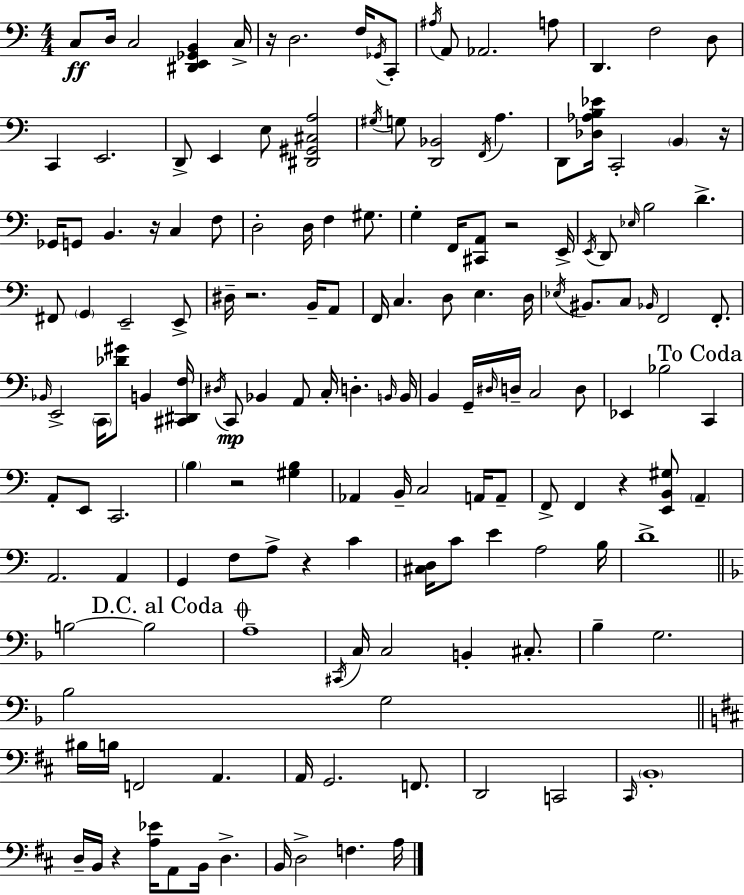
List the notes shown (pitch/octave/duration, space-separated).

C3/e D3/s C3/h [D#2,E2,Gb2,B2]/q C3/s R/s D3/h. F3/s {Gb2/s} C2/e {A#3/s} A2/e Ab2/h. A3/e D2/q. F3/h D3/e C2/q E2/h. D2/e E2/q E3/e [D#2,G#2,C#3,A3]/h {G#3/s} G3/e [D2,Bb2]/h {F2/s} A3/q. D2/e [Db3,Ab3,B3,Eb4]/s C2/h B2/q R/s Gb2/s G2/e B2/q. R/s C3/q F3/e D3/h D3/s F3/q G#3/e. G3/q F2/s [C#2,A2]/e R/h E2/s {E2/s} D2/e {Eb3/s} B3/h D4/q. F#2/e G2/q E2/h E2/e D#3/s R/h. B2/s A2/e F2/s C3/q. D3/e E3/q. D3/s {Eb3/s} B#2/e. C3/e {Bb2/s} F2/h F2/e. {Bb2/s} E2/h C2/s [Db4,G#4]/e B2/q [C#2,D#2,F3]/s {D#3/s} C2/e Bb2/q A2/e C3/s D3/q. {B2/s} B2/s B2/q G2/s {D#3/s} D3/s C3/h D3/e Eb2/q Bb3/h C2/q A2/e E2/e C2/h. B3/q R/h [G#3,B3]/q Ab2/q B2/s C3/h A2/s A2/e F2/e F2/q R/q [E2,B2,G#3]/e A2/q A2/h. A2/q G2/q F3/e A3/e R/q C4/q [C#3,D3]/s C4/e E4/q A3/h B3/s D4/w B3/h B3/h A3/w {C#2/s} C3/s C3/h B2/q C#3/e. Bb3/q G3/h. Bb3/h G3/h B#3/s B3/s F2/h A2/q. A2/s G2/h. F2/e. D2/h C2/h {C#2/s} B2/w D3/s B2/s R/q [A3,Eb4]/s A2/e B2/s D3/q. B2/s D3/h F3/q. A3/s